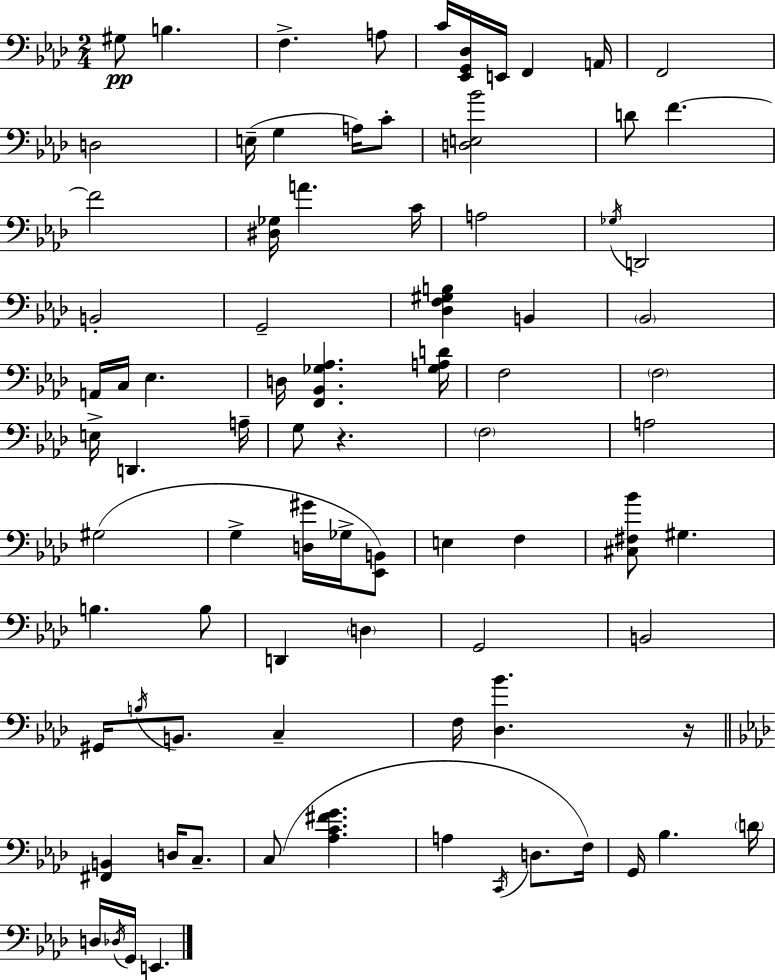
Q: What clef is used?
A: bass